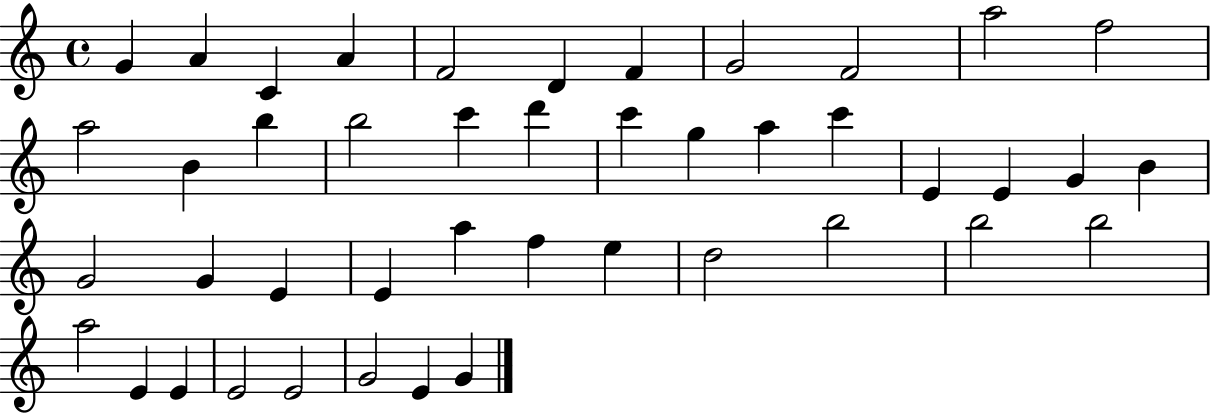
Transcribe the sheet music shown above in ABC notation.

X:1
T:
M:C
L:1/8
K:C
G2 A2 C2 A2 | F4 D2 F2 | G4 F4 | a4 f4 |
a4 B2 b2 | b4 c'2 d'2 | c'2 g2 a2 c'2 | E2 E2 G2 B2 |
G4 G2 E2 | E2 a2 f2 e2 | d4 b4 | b4 b4 |
a4 E2 E2 | E4 E4 | G4 E2 G2 |]